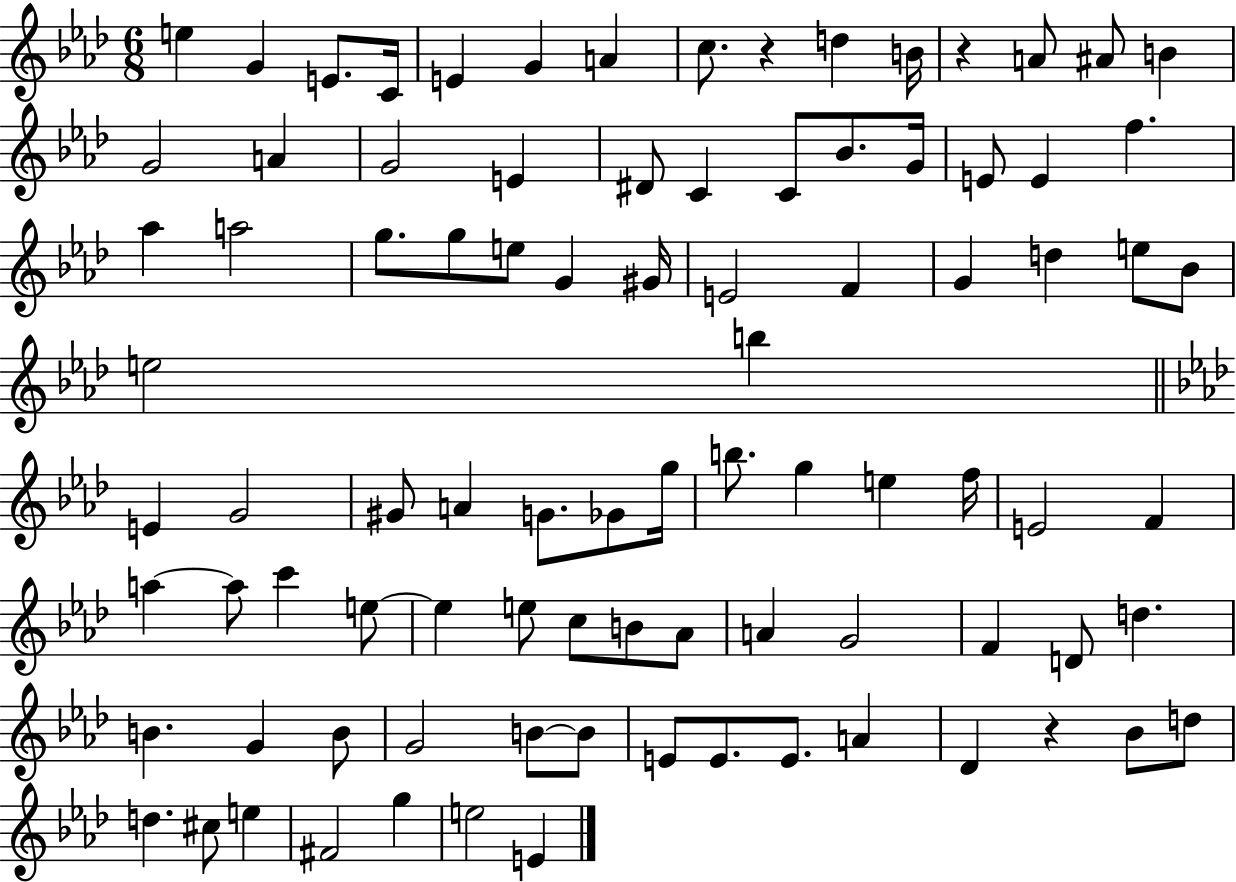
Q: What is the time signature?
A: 6/8